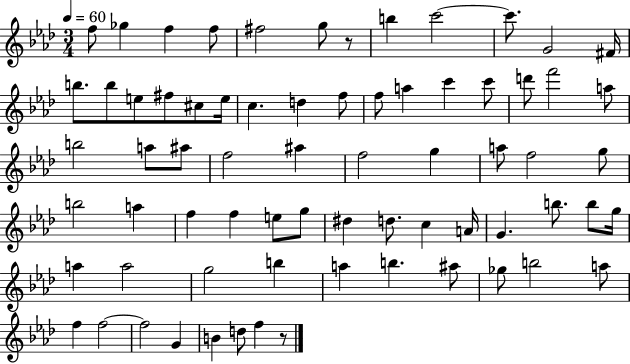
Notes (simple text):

F5/e Gb5/q F5/q F5/e F#5/h G5/e R/e B5/q C6/h C6/e. G4/h F#4/s B5/e. B5/e E5/e F#5/e C#5/e E5/s C5/q. D5/q F5/e F5/e A5/q C6/q C6/e D6/e F6/h A5/e B5/h A5/e A#5/e F5/h A#5/q F5/h G5/q A5/e F5/h G5/e B5/h A5/q F5/q F5/q E5/e G5/e D#5/q D5/e. C5/q A4/s G4/q. B5/e. B5/e G5/s A5/q A5/h G5/h B5/q A5/q B5/q. A#5/e Gb5/e B5/h A5/e F5/q F5/h F5/h G4/q B4/q D5/e F5/q R/e